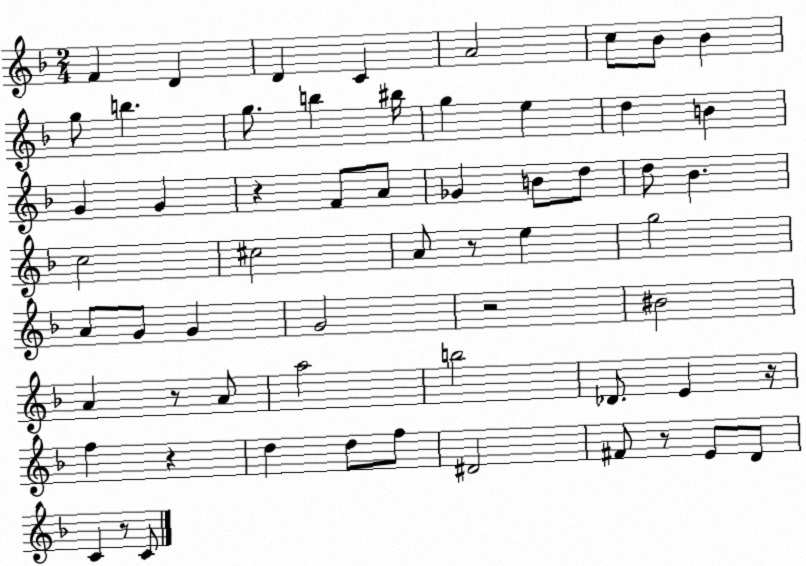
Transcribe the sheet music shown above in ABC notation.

X:1
T:
M:2/4
L:1/8
K:F
F2 D2 | D2 C2 | A4 | c B B2 |
g =b3 | g3/2 =b2 ^b/2 | g2 e2 | d2 =B2 |
G2 G2 | z2 F A | _G2 =B d | d B3 |
c4 | ^c4 | A z e2 | g4 |
A G G2 | G4 | z4 | ^B4 |
A2 z A | a4 | =b4 | _D3/2 E2 z/2 |
f2 z2 | d2 d f | ^D4 | ^F z E D |
C2 z C |]